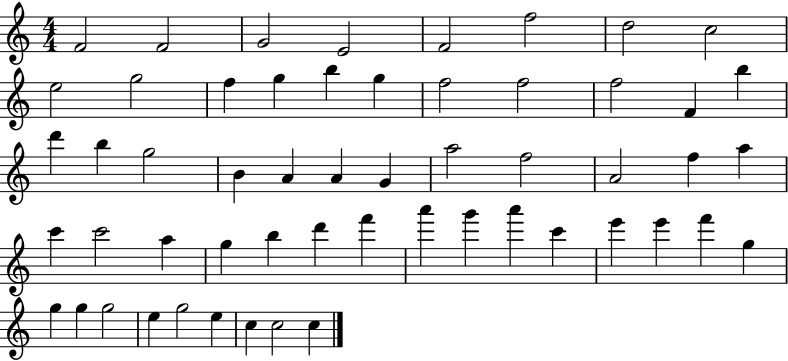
F4/h F4/h G4/h E4/h F4/h F5/h D5/h C5/h E5/h G5/h F5/q G5/q B5/q G5/q F5/h F5/h F5/h F4/q B5/q D6/q B5/q G5/h B4/q A4/q A4/q G4/q A5/h F5/h A4/h F5/q A5/q C6/q C6/h A5/q G5/q B5/q D6/q F6/q A6/q G6/q A6/q C6/q E6/q E6/q F6/q G5/q G5/q G5/q G5/h E5/q G5/h E5/q C5/q C5/h C5/q